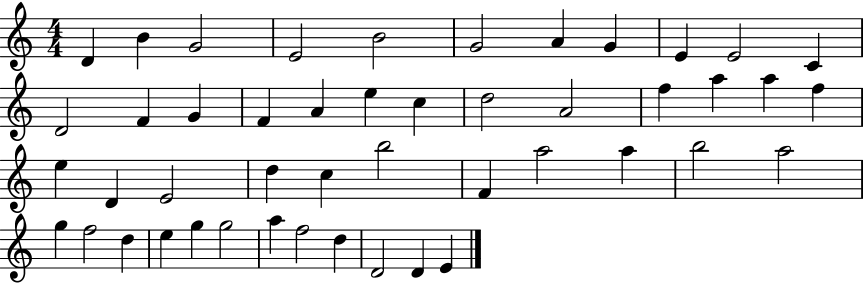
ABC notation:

X:1
T:
M:4/4
L:1/8
K:C
D2 B2 G4 | E4 B4 | G4 A2 G2 | E2 E4 C2 |
D4 F2 G2 | F2 A2 e2 c2 | d4 A4 | f2 a2 a2 f2 |
e2 D2 E4 | d2 c2 b4 | F2 a4 a2 | b4 a4 |
g2 f4 d2 | e2 g2 g4 | a2 f4 d2 | D4 D2 E2 |]